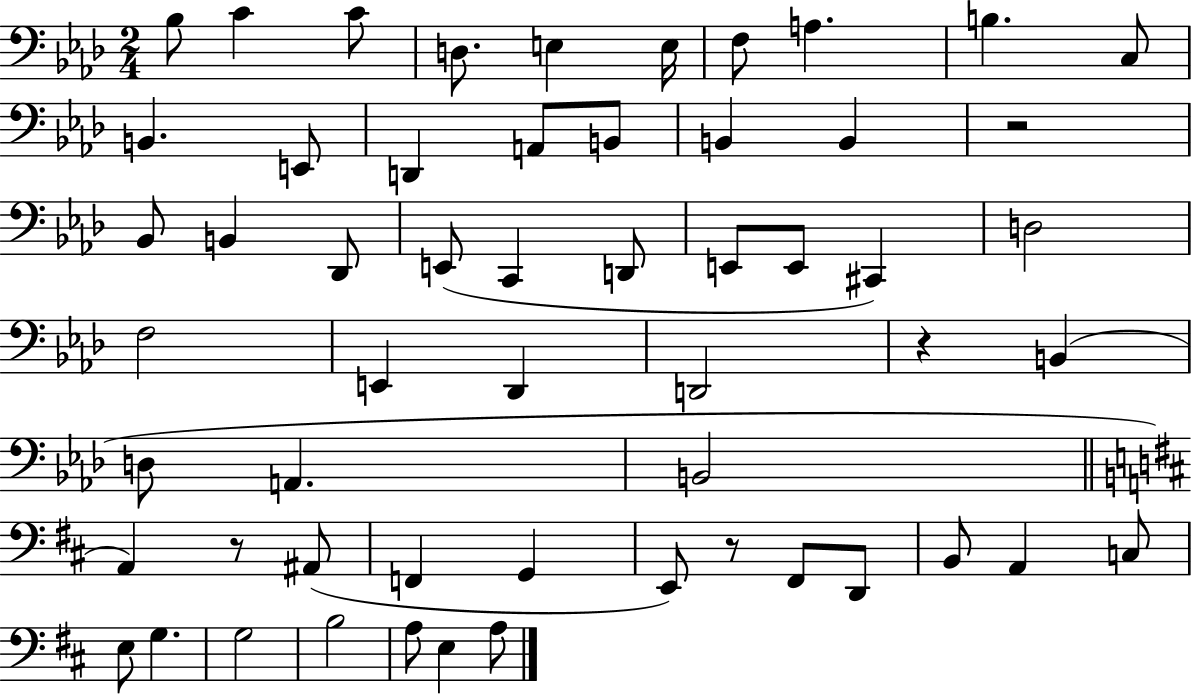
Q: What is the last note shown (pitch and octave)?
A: A3